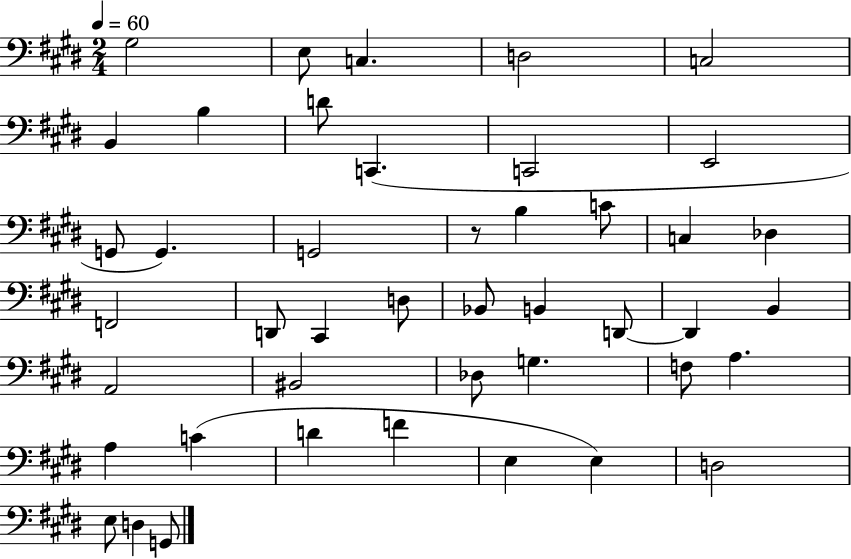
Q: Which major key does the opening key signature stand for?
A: E major